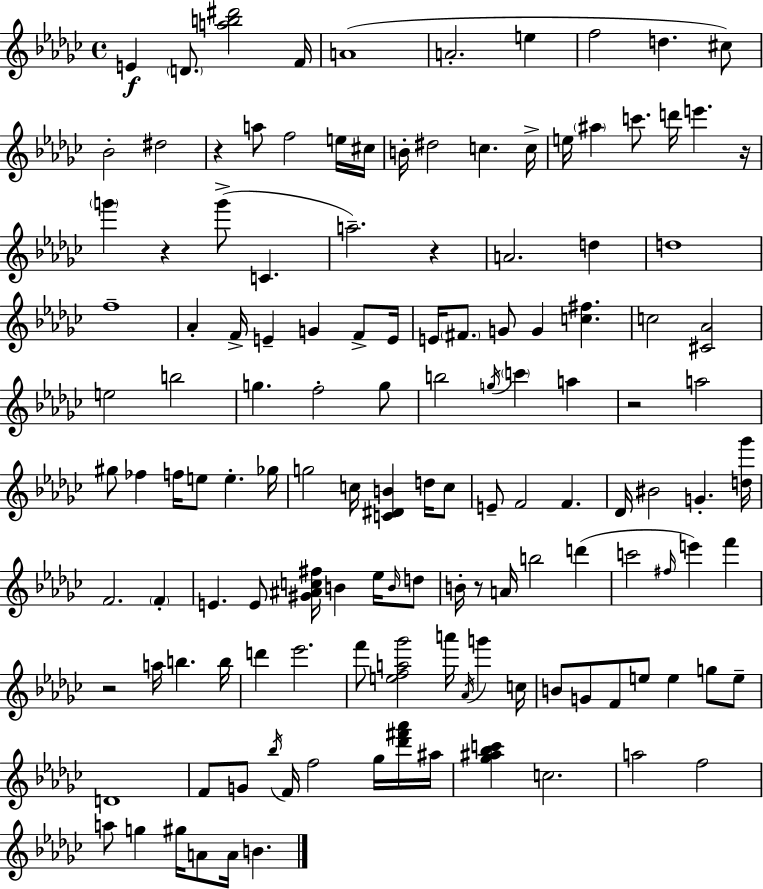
E4/q D4/e. [A5,B5,D#6]/h F4/s A4/w A4/h. E5/q F5/h D5/q. C#5/e Bb4/h D#5/h R/q A5/e F5/h E5/s C#5/s B4/s D#5/h C5/q. C5/s E5/s A#5/q C6/e. D6/s E6/q. R/s G6/q R/q G6/e C4/q. A5/h. R/q A4/h. D5/q D5/w F5/w Ab4/q F4/s E4/q G4/q F4/e E4/s E4/s F#4/e. G4/e G4/q [C5,F#5]/q. C5/h [C#4,Ab4]/h E5/h B5/h G5/q. F5/h G5/e B5/h {G5/s} C6/q A5/q R/h A5/h G#5/e Fb5/q F5/s E5/e E5/q. Gb5/s G5/h C5/s [C4,D#4,B4]/q D5/s C5/e E4/e F4/h F4/q. Db4/s B#4/h G4/q. [D5,Gb6]/s F4/h. F4/q E4/q. E4/e [G#4,A#4,C5,F#5]/s B4/q Eb5/s {B4/s} D5/e B4/s R/e A4/s B5/h D6/q C6/h {F#5/s} E6/q F6/q R/h A5/s B5/q. B5/s D6/q Eb6/h. F6/e [E5,F5,A5,Gb6]/h A6/s {Ab4/s} G6/q C5/s B4/e G4/e F4/e E5/e E5/q G5/e E5/e D4/w F4/e G4/e {Bb5/s} F4/s F5/h Gb5/s [Db6,F#6,Ab6]/s A#5/s [Gb5,A#5,Bb5,C6]/q C5/h. A5/h F5/h A5/e G5/q G#5/s A4/e A4/s B4/q.